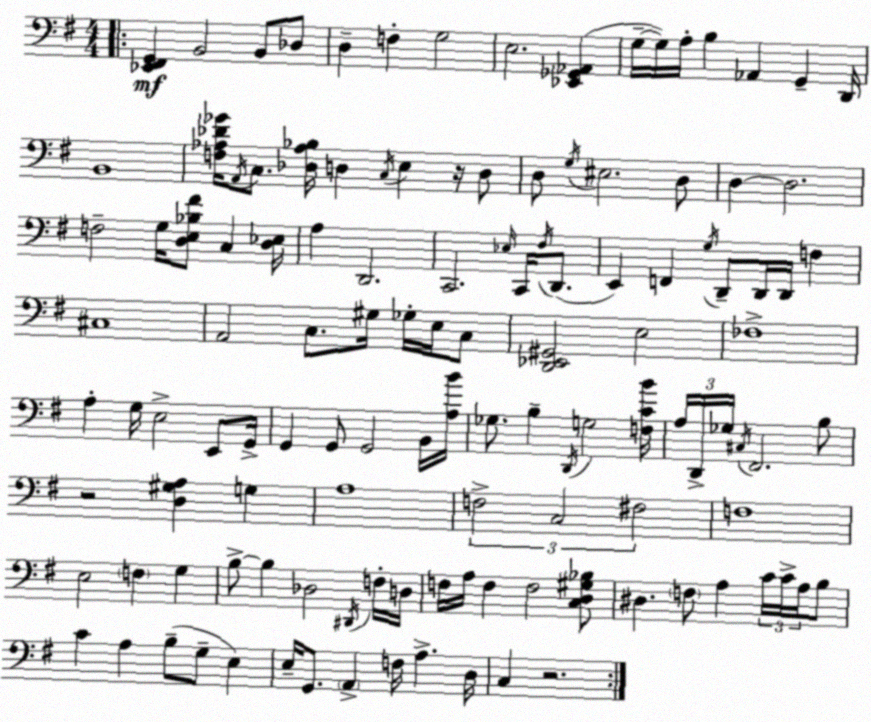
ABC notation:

X:1
T:
M:4/4
L:1/8
K:Em clef=bass
|: !mf![_E,,F,,G,,]2 B,,4 B,, _D, | !tenuto!D,2 .=F,2 G,4 | E,6 ([_E,,_G,,_A,,]2 | !tenuto!G,/2- G,/2) .A,/2 B,2 _A,,2 !tenuto!G,,2 D,,/2 |
B,,8 | [=F,_A,_D_G]/2 {/=A,,/2} C,3/2 [_D,_A,_B,]/2 =D,2 {/C,/2} E,2 z/2 =D, | D, {/G,/2} ^E,6 D, | D,2- D,6 |
!tenuto!=F,4 G,/2 [D,E,_B,^F] C,2 [D,_E,]/2 | A,2 D,,6 | C,,6 {_E,/2} C,,/2 {/F,/2} (D,,3/2 | E,,2) =F,,2 {/G,/2} !tenuto!D,, D,,/2 D,,/2 =F,2 |
^C,8 | A,,4 C,3/2 ^G,/2 ._G,/2 E,/2 C, | [D,,_E,,^G,,]4 =E,4 | !accent!_F,8 |
.A,2 G,/2 !accent!E,4 E,, !accent!G,,/2 | G,,2 G,, G,,4 B,,/2 [A,B]/2 | _G,3/2 !tenuto!B,2 {/D,,/2} =G,4 [=F,CB]/2 | (3A,/2 !accent!D,,/2 _G,/2 {/^C,/2} F,,6 B, |
z4 [D,^G,A,]2 =G,2 | A,8 | (3!accent!=F,4 C,4 ^F,4 | =F,8 |
E,4 =F,2 G,2 | !accent!B,- B,2 _D,4 {/^D,,/2} .=F,/2 =D,/2 | =F,/2 A,/2 =F,2 =F,4 [C,D,^G,_B,] | ^D,3 =F, A,2 (3C/2 !accent!C/2 A,/2 B, |
C2 A,2 (!tenuto!B, !tenuto!G, E,2) | !tenuto!E,/2 G,,3/2 !accent!A,,2 =F,/2 !accent!A,3 D,/2 | C,2 z6 :|